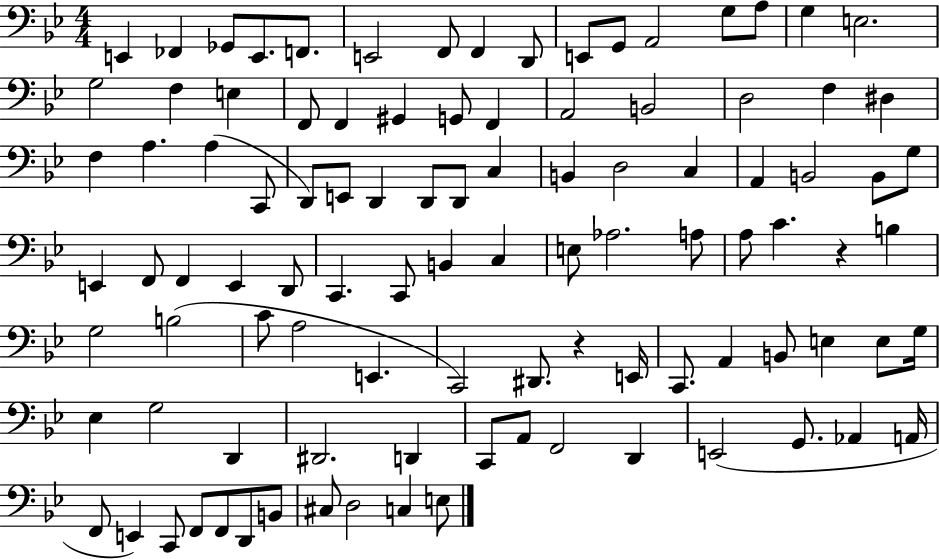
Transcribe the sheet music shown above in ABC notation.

X:1
T:
M:4/4
L:1/8
K:Bb clef=bass
=E,,2 _F,,2 _G,, =E,,3/2 =F,,3/2 | =E,,4 F,, F,,2 D,, | =E,, G,, A,,4 G, A, | G,2 =E,6 |
G,4 F,2 =E,2 | F,, F,,2 ^G,,2 =G,, F,,2 | A,,4 =B,,4 | D,4 F,2 ^D,2 |
F,2 A,3 (A,2 C,, | D,,) =E,, D,,2 D,, D,, C,2 | =B,,2 D,4 C,2 | A,,2 =B,,4 =B,, G, |
=E,,2 F,, F,,2 =E,,2 D,, | C,,3 C,, =B,,2 C,2 | =E, _A,6 =A, | A, C3 z2 =B,2 |
G,4 (=B,4 | C A,4 =E,,3 | C,,4) ^D,,3/2 z2 =E,,/2 | C,,3/2 A,,2 =B,, =E,2 =E, G,/2 |
E,2 G,4 D,,2 | ^D,,6 =D,,2 | C,, A,, F,,4 D,,2 | (=E,,4 G,,3/2 _A,,2 =A,,/2 |
F,, =E,,2) C,, F,, F,, D,, =B,, | ^C, D,4 =C,2 =E, |]